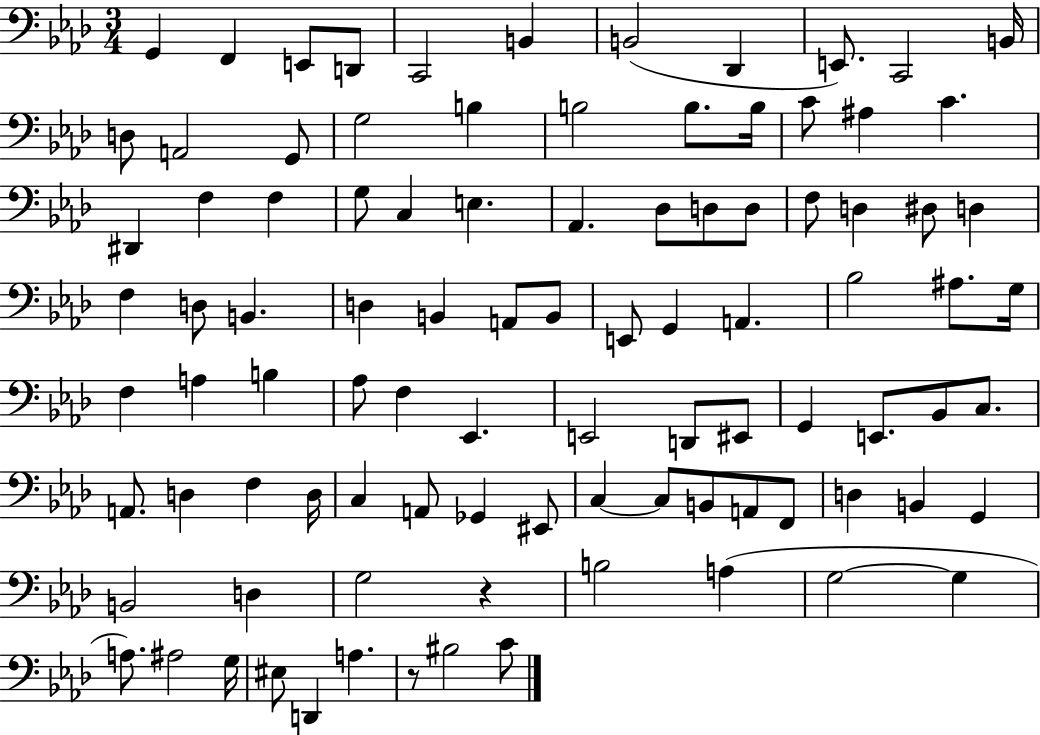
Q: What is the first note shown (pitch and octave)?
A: G2